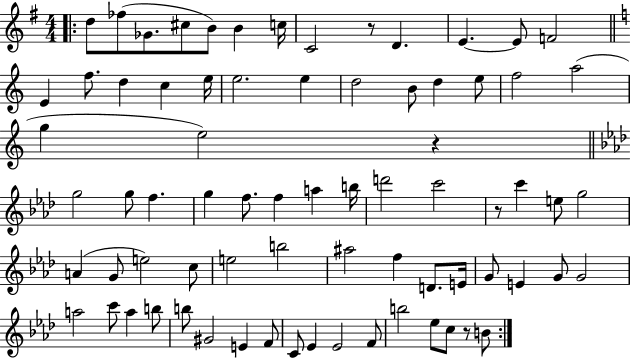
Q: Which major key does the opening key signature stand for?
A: G major